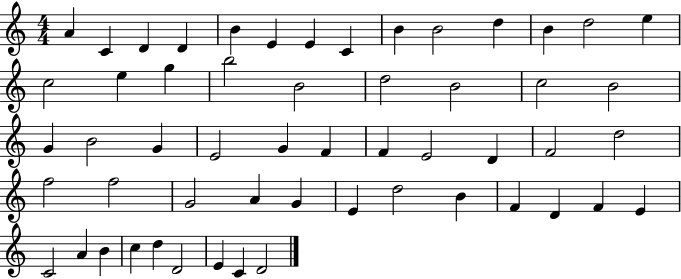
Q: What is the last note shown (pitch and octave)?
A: D4